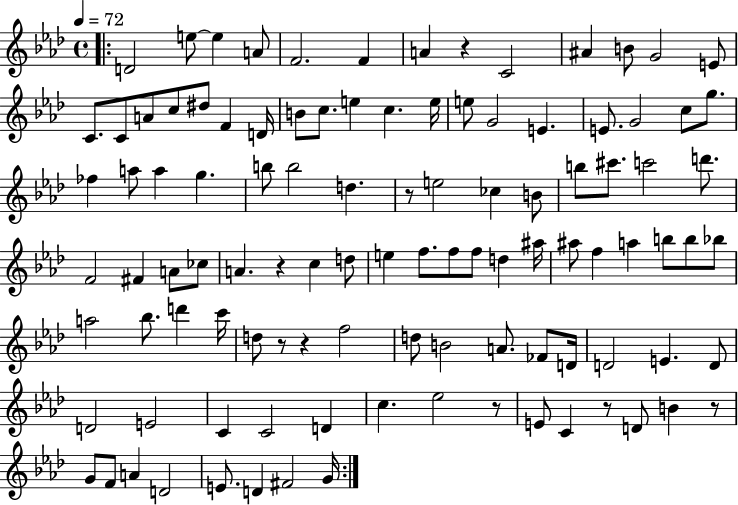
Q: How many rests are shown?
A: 8